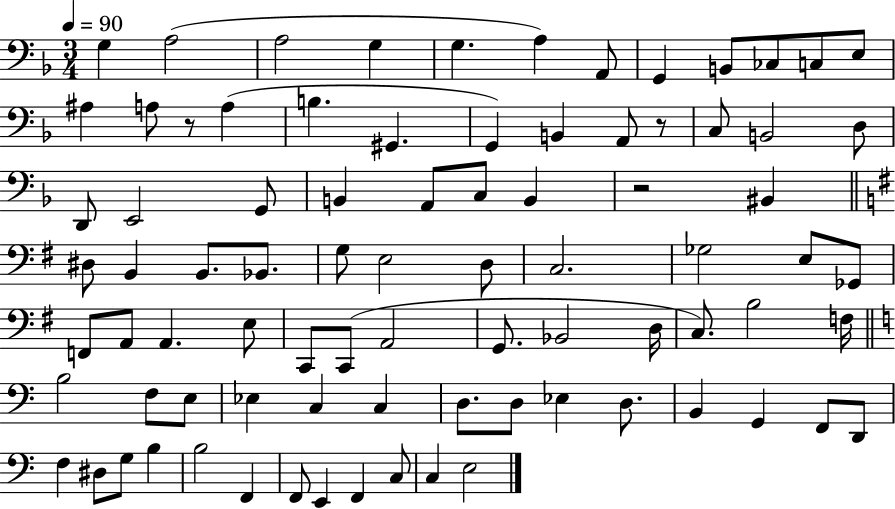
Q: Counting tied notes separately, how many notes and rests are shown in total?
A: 84